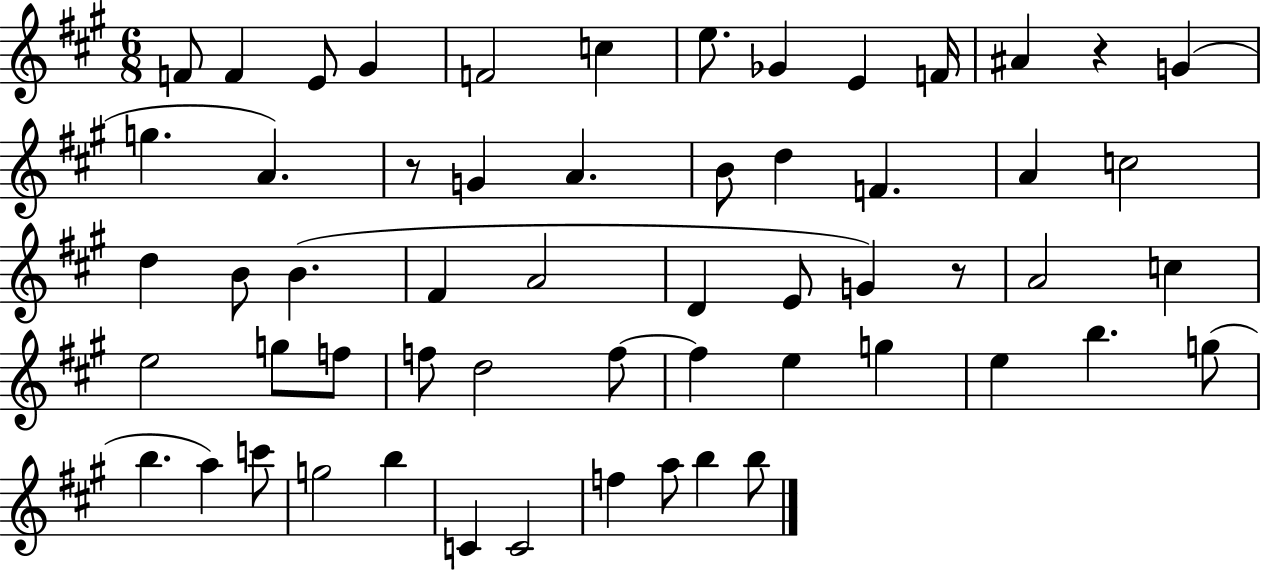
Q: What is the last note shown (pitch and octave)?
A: B5